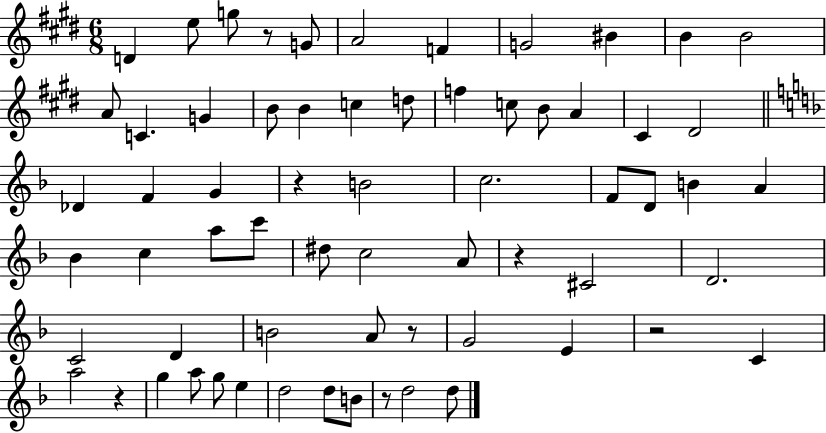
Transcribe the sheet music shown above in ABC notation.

X:1
T:
M:6/8
L:1/8
K:E
=D2 e =g z =G | A4 =F2 | =G4 ^B2 | B2 B4 |
A =C3 =G2 | B B2 =c2 =d | =f2 =c B A2 | C2 D4 ||
K:F
_D2 F2 G2 | z2 =B4 | c6 | F D =B2 A2 |
B2 c2 a c' | ^d c4 A | z2 ^C4 | D6 |
C4 D2 | =B4 A z | G4 E2 | z4 C2 |
a4 z2 | g2 a g e2 | d4 d =B | z d4 d |]